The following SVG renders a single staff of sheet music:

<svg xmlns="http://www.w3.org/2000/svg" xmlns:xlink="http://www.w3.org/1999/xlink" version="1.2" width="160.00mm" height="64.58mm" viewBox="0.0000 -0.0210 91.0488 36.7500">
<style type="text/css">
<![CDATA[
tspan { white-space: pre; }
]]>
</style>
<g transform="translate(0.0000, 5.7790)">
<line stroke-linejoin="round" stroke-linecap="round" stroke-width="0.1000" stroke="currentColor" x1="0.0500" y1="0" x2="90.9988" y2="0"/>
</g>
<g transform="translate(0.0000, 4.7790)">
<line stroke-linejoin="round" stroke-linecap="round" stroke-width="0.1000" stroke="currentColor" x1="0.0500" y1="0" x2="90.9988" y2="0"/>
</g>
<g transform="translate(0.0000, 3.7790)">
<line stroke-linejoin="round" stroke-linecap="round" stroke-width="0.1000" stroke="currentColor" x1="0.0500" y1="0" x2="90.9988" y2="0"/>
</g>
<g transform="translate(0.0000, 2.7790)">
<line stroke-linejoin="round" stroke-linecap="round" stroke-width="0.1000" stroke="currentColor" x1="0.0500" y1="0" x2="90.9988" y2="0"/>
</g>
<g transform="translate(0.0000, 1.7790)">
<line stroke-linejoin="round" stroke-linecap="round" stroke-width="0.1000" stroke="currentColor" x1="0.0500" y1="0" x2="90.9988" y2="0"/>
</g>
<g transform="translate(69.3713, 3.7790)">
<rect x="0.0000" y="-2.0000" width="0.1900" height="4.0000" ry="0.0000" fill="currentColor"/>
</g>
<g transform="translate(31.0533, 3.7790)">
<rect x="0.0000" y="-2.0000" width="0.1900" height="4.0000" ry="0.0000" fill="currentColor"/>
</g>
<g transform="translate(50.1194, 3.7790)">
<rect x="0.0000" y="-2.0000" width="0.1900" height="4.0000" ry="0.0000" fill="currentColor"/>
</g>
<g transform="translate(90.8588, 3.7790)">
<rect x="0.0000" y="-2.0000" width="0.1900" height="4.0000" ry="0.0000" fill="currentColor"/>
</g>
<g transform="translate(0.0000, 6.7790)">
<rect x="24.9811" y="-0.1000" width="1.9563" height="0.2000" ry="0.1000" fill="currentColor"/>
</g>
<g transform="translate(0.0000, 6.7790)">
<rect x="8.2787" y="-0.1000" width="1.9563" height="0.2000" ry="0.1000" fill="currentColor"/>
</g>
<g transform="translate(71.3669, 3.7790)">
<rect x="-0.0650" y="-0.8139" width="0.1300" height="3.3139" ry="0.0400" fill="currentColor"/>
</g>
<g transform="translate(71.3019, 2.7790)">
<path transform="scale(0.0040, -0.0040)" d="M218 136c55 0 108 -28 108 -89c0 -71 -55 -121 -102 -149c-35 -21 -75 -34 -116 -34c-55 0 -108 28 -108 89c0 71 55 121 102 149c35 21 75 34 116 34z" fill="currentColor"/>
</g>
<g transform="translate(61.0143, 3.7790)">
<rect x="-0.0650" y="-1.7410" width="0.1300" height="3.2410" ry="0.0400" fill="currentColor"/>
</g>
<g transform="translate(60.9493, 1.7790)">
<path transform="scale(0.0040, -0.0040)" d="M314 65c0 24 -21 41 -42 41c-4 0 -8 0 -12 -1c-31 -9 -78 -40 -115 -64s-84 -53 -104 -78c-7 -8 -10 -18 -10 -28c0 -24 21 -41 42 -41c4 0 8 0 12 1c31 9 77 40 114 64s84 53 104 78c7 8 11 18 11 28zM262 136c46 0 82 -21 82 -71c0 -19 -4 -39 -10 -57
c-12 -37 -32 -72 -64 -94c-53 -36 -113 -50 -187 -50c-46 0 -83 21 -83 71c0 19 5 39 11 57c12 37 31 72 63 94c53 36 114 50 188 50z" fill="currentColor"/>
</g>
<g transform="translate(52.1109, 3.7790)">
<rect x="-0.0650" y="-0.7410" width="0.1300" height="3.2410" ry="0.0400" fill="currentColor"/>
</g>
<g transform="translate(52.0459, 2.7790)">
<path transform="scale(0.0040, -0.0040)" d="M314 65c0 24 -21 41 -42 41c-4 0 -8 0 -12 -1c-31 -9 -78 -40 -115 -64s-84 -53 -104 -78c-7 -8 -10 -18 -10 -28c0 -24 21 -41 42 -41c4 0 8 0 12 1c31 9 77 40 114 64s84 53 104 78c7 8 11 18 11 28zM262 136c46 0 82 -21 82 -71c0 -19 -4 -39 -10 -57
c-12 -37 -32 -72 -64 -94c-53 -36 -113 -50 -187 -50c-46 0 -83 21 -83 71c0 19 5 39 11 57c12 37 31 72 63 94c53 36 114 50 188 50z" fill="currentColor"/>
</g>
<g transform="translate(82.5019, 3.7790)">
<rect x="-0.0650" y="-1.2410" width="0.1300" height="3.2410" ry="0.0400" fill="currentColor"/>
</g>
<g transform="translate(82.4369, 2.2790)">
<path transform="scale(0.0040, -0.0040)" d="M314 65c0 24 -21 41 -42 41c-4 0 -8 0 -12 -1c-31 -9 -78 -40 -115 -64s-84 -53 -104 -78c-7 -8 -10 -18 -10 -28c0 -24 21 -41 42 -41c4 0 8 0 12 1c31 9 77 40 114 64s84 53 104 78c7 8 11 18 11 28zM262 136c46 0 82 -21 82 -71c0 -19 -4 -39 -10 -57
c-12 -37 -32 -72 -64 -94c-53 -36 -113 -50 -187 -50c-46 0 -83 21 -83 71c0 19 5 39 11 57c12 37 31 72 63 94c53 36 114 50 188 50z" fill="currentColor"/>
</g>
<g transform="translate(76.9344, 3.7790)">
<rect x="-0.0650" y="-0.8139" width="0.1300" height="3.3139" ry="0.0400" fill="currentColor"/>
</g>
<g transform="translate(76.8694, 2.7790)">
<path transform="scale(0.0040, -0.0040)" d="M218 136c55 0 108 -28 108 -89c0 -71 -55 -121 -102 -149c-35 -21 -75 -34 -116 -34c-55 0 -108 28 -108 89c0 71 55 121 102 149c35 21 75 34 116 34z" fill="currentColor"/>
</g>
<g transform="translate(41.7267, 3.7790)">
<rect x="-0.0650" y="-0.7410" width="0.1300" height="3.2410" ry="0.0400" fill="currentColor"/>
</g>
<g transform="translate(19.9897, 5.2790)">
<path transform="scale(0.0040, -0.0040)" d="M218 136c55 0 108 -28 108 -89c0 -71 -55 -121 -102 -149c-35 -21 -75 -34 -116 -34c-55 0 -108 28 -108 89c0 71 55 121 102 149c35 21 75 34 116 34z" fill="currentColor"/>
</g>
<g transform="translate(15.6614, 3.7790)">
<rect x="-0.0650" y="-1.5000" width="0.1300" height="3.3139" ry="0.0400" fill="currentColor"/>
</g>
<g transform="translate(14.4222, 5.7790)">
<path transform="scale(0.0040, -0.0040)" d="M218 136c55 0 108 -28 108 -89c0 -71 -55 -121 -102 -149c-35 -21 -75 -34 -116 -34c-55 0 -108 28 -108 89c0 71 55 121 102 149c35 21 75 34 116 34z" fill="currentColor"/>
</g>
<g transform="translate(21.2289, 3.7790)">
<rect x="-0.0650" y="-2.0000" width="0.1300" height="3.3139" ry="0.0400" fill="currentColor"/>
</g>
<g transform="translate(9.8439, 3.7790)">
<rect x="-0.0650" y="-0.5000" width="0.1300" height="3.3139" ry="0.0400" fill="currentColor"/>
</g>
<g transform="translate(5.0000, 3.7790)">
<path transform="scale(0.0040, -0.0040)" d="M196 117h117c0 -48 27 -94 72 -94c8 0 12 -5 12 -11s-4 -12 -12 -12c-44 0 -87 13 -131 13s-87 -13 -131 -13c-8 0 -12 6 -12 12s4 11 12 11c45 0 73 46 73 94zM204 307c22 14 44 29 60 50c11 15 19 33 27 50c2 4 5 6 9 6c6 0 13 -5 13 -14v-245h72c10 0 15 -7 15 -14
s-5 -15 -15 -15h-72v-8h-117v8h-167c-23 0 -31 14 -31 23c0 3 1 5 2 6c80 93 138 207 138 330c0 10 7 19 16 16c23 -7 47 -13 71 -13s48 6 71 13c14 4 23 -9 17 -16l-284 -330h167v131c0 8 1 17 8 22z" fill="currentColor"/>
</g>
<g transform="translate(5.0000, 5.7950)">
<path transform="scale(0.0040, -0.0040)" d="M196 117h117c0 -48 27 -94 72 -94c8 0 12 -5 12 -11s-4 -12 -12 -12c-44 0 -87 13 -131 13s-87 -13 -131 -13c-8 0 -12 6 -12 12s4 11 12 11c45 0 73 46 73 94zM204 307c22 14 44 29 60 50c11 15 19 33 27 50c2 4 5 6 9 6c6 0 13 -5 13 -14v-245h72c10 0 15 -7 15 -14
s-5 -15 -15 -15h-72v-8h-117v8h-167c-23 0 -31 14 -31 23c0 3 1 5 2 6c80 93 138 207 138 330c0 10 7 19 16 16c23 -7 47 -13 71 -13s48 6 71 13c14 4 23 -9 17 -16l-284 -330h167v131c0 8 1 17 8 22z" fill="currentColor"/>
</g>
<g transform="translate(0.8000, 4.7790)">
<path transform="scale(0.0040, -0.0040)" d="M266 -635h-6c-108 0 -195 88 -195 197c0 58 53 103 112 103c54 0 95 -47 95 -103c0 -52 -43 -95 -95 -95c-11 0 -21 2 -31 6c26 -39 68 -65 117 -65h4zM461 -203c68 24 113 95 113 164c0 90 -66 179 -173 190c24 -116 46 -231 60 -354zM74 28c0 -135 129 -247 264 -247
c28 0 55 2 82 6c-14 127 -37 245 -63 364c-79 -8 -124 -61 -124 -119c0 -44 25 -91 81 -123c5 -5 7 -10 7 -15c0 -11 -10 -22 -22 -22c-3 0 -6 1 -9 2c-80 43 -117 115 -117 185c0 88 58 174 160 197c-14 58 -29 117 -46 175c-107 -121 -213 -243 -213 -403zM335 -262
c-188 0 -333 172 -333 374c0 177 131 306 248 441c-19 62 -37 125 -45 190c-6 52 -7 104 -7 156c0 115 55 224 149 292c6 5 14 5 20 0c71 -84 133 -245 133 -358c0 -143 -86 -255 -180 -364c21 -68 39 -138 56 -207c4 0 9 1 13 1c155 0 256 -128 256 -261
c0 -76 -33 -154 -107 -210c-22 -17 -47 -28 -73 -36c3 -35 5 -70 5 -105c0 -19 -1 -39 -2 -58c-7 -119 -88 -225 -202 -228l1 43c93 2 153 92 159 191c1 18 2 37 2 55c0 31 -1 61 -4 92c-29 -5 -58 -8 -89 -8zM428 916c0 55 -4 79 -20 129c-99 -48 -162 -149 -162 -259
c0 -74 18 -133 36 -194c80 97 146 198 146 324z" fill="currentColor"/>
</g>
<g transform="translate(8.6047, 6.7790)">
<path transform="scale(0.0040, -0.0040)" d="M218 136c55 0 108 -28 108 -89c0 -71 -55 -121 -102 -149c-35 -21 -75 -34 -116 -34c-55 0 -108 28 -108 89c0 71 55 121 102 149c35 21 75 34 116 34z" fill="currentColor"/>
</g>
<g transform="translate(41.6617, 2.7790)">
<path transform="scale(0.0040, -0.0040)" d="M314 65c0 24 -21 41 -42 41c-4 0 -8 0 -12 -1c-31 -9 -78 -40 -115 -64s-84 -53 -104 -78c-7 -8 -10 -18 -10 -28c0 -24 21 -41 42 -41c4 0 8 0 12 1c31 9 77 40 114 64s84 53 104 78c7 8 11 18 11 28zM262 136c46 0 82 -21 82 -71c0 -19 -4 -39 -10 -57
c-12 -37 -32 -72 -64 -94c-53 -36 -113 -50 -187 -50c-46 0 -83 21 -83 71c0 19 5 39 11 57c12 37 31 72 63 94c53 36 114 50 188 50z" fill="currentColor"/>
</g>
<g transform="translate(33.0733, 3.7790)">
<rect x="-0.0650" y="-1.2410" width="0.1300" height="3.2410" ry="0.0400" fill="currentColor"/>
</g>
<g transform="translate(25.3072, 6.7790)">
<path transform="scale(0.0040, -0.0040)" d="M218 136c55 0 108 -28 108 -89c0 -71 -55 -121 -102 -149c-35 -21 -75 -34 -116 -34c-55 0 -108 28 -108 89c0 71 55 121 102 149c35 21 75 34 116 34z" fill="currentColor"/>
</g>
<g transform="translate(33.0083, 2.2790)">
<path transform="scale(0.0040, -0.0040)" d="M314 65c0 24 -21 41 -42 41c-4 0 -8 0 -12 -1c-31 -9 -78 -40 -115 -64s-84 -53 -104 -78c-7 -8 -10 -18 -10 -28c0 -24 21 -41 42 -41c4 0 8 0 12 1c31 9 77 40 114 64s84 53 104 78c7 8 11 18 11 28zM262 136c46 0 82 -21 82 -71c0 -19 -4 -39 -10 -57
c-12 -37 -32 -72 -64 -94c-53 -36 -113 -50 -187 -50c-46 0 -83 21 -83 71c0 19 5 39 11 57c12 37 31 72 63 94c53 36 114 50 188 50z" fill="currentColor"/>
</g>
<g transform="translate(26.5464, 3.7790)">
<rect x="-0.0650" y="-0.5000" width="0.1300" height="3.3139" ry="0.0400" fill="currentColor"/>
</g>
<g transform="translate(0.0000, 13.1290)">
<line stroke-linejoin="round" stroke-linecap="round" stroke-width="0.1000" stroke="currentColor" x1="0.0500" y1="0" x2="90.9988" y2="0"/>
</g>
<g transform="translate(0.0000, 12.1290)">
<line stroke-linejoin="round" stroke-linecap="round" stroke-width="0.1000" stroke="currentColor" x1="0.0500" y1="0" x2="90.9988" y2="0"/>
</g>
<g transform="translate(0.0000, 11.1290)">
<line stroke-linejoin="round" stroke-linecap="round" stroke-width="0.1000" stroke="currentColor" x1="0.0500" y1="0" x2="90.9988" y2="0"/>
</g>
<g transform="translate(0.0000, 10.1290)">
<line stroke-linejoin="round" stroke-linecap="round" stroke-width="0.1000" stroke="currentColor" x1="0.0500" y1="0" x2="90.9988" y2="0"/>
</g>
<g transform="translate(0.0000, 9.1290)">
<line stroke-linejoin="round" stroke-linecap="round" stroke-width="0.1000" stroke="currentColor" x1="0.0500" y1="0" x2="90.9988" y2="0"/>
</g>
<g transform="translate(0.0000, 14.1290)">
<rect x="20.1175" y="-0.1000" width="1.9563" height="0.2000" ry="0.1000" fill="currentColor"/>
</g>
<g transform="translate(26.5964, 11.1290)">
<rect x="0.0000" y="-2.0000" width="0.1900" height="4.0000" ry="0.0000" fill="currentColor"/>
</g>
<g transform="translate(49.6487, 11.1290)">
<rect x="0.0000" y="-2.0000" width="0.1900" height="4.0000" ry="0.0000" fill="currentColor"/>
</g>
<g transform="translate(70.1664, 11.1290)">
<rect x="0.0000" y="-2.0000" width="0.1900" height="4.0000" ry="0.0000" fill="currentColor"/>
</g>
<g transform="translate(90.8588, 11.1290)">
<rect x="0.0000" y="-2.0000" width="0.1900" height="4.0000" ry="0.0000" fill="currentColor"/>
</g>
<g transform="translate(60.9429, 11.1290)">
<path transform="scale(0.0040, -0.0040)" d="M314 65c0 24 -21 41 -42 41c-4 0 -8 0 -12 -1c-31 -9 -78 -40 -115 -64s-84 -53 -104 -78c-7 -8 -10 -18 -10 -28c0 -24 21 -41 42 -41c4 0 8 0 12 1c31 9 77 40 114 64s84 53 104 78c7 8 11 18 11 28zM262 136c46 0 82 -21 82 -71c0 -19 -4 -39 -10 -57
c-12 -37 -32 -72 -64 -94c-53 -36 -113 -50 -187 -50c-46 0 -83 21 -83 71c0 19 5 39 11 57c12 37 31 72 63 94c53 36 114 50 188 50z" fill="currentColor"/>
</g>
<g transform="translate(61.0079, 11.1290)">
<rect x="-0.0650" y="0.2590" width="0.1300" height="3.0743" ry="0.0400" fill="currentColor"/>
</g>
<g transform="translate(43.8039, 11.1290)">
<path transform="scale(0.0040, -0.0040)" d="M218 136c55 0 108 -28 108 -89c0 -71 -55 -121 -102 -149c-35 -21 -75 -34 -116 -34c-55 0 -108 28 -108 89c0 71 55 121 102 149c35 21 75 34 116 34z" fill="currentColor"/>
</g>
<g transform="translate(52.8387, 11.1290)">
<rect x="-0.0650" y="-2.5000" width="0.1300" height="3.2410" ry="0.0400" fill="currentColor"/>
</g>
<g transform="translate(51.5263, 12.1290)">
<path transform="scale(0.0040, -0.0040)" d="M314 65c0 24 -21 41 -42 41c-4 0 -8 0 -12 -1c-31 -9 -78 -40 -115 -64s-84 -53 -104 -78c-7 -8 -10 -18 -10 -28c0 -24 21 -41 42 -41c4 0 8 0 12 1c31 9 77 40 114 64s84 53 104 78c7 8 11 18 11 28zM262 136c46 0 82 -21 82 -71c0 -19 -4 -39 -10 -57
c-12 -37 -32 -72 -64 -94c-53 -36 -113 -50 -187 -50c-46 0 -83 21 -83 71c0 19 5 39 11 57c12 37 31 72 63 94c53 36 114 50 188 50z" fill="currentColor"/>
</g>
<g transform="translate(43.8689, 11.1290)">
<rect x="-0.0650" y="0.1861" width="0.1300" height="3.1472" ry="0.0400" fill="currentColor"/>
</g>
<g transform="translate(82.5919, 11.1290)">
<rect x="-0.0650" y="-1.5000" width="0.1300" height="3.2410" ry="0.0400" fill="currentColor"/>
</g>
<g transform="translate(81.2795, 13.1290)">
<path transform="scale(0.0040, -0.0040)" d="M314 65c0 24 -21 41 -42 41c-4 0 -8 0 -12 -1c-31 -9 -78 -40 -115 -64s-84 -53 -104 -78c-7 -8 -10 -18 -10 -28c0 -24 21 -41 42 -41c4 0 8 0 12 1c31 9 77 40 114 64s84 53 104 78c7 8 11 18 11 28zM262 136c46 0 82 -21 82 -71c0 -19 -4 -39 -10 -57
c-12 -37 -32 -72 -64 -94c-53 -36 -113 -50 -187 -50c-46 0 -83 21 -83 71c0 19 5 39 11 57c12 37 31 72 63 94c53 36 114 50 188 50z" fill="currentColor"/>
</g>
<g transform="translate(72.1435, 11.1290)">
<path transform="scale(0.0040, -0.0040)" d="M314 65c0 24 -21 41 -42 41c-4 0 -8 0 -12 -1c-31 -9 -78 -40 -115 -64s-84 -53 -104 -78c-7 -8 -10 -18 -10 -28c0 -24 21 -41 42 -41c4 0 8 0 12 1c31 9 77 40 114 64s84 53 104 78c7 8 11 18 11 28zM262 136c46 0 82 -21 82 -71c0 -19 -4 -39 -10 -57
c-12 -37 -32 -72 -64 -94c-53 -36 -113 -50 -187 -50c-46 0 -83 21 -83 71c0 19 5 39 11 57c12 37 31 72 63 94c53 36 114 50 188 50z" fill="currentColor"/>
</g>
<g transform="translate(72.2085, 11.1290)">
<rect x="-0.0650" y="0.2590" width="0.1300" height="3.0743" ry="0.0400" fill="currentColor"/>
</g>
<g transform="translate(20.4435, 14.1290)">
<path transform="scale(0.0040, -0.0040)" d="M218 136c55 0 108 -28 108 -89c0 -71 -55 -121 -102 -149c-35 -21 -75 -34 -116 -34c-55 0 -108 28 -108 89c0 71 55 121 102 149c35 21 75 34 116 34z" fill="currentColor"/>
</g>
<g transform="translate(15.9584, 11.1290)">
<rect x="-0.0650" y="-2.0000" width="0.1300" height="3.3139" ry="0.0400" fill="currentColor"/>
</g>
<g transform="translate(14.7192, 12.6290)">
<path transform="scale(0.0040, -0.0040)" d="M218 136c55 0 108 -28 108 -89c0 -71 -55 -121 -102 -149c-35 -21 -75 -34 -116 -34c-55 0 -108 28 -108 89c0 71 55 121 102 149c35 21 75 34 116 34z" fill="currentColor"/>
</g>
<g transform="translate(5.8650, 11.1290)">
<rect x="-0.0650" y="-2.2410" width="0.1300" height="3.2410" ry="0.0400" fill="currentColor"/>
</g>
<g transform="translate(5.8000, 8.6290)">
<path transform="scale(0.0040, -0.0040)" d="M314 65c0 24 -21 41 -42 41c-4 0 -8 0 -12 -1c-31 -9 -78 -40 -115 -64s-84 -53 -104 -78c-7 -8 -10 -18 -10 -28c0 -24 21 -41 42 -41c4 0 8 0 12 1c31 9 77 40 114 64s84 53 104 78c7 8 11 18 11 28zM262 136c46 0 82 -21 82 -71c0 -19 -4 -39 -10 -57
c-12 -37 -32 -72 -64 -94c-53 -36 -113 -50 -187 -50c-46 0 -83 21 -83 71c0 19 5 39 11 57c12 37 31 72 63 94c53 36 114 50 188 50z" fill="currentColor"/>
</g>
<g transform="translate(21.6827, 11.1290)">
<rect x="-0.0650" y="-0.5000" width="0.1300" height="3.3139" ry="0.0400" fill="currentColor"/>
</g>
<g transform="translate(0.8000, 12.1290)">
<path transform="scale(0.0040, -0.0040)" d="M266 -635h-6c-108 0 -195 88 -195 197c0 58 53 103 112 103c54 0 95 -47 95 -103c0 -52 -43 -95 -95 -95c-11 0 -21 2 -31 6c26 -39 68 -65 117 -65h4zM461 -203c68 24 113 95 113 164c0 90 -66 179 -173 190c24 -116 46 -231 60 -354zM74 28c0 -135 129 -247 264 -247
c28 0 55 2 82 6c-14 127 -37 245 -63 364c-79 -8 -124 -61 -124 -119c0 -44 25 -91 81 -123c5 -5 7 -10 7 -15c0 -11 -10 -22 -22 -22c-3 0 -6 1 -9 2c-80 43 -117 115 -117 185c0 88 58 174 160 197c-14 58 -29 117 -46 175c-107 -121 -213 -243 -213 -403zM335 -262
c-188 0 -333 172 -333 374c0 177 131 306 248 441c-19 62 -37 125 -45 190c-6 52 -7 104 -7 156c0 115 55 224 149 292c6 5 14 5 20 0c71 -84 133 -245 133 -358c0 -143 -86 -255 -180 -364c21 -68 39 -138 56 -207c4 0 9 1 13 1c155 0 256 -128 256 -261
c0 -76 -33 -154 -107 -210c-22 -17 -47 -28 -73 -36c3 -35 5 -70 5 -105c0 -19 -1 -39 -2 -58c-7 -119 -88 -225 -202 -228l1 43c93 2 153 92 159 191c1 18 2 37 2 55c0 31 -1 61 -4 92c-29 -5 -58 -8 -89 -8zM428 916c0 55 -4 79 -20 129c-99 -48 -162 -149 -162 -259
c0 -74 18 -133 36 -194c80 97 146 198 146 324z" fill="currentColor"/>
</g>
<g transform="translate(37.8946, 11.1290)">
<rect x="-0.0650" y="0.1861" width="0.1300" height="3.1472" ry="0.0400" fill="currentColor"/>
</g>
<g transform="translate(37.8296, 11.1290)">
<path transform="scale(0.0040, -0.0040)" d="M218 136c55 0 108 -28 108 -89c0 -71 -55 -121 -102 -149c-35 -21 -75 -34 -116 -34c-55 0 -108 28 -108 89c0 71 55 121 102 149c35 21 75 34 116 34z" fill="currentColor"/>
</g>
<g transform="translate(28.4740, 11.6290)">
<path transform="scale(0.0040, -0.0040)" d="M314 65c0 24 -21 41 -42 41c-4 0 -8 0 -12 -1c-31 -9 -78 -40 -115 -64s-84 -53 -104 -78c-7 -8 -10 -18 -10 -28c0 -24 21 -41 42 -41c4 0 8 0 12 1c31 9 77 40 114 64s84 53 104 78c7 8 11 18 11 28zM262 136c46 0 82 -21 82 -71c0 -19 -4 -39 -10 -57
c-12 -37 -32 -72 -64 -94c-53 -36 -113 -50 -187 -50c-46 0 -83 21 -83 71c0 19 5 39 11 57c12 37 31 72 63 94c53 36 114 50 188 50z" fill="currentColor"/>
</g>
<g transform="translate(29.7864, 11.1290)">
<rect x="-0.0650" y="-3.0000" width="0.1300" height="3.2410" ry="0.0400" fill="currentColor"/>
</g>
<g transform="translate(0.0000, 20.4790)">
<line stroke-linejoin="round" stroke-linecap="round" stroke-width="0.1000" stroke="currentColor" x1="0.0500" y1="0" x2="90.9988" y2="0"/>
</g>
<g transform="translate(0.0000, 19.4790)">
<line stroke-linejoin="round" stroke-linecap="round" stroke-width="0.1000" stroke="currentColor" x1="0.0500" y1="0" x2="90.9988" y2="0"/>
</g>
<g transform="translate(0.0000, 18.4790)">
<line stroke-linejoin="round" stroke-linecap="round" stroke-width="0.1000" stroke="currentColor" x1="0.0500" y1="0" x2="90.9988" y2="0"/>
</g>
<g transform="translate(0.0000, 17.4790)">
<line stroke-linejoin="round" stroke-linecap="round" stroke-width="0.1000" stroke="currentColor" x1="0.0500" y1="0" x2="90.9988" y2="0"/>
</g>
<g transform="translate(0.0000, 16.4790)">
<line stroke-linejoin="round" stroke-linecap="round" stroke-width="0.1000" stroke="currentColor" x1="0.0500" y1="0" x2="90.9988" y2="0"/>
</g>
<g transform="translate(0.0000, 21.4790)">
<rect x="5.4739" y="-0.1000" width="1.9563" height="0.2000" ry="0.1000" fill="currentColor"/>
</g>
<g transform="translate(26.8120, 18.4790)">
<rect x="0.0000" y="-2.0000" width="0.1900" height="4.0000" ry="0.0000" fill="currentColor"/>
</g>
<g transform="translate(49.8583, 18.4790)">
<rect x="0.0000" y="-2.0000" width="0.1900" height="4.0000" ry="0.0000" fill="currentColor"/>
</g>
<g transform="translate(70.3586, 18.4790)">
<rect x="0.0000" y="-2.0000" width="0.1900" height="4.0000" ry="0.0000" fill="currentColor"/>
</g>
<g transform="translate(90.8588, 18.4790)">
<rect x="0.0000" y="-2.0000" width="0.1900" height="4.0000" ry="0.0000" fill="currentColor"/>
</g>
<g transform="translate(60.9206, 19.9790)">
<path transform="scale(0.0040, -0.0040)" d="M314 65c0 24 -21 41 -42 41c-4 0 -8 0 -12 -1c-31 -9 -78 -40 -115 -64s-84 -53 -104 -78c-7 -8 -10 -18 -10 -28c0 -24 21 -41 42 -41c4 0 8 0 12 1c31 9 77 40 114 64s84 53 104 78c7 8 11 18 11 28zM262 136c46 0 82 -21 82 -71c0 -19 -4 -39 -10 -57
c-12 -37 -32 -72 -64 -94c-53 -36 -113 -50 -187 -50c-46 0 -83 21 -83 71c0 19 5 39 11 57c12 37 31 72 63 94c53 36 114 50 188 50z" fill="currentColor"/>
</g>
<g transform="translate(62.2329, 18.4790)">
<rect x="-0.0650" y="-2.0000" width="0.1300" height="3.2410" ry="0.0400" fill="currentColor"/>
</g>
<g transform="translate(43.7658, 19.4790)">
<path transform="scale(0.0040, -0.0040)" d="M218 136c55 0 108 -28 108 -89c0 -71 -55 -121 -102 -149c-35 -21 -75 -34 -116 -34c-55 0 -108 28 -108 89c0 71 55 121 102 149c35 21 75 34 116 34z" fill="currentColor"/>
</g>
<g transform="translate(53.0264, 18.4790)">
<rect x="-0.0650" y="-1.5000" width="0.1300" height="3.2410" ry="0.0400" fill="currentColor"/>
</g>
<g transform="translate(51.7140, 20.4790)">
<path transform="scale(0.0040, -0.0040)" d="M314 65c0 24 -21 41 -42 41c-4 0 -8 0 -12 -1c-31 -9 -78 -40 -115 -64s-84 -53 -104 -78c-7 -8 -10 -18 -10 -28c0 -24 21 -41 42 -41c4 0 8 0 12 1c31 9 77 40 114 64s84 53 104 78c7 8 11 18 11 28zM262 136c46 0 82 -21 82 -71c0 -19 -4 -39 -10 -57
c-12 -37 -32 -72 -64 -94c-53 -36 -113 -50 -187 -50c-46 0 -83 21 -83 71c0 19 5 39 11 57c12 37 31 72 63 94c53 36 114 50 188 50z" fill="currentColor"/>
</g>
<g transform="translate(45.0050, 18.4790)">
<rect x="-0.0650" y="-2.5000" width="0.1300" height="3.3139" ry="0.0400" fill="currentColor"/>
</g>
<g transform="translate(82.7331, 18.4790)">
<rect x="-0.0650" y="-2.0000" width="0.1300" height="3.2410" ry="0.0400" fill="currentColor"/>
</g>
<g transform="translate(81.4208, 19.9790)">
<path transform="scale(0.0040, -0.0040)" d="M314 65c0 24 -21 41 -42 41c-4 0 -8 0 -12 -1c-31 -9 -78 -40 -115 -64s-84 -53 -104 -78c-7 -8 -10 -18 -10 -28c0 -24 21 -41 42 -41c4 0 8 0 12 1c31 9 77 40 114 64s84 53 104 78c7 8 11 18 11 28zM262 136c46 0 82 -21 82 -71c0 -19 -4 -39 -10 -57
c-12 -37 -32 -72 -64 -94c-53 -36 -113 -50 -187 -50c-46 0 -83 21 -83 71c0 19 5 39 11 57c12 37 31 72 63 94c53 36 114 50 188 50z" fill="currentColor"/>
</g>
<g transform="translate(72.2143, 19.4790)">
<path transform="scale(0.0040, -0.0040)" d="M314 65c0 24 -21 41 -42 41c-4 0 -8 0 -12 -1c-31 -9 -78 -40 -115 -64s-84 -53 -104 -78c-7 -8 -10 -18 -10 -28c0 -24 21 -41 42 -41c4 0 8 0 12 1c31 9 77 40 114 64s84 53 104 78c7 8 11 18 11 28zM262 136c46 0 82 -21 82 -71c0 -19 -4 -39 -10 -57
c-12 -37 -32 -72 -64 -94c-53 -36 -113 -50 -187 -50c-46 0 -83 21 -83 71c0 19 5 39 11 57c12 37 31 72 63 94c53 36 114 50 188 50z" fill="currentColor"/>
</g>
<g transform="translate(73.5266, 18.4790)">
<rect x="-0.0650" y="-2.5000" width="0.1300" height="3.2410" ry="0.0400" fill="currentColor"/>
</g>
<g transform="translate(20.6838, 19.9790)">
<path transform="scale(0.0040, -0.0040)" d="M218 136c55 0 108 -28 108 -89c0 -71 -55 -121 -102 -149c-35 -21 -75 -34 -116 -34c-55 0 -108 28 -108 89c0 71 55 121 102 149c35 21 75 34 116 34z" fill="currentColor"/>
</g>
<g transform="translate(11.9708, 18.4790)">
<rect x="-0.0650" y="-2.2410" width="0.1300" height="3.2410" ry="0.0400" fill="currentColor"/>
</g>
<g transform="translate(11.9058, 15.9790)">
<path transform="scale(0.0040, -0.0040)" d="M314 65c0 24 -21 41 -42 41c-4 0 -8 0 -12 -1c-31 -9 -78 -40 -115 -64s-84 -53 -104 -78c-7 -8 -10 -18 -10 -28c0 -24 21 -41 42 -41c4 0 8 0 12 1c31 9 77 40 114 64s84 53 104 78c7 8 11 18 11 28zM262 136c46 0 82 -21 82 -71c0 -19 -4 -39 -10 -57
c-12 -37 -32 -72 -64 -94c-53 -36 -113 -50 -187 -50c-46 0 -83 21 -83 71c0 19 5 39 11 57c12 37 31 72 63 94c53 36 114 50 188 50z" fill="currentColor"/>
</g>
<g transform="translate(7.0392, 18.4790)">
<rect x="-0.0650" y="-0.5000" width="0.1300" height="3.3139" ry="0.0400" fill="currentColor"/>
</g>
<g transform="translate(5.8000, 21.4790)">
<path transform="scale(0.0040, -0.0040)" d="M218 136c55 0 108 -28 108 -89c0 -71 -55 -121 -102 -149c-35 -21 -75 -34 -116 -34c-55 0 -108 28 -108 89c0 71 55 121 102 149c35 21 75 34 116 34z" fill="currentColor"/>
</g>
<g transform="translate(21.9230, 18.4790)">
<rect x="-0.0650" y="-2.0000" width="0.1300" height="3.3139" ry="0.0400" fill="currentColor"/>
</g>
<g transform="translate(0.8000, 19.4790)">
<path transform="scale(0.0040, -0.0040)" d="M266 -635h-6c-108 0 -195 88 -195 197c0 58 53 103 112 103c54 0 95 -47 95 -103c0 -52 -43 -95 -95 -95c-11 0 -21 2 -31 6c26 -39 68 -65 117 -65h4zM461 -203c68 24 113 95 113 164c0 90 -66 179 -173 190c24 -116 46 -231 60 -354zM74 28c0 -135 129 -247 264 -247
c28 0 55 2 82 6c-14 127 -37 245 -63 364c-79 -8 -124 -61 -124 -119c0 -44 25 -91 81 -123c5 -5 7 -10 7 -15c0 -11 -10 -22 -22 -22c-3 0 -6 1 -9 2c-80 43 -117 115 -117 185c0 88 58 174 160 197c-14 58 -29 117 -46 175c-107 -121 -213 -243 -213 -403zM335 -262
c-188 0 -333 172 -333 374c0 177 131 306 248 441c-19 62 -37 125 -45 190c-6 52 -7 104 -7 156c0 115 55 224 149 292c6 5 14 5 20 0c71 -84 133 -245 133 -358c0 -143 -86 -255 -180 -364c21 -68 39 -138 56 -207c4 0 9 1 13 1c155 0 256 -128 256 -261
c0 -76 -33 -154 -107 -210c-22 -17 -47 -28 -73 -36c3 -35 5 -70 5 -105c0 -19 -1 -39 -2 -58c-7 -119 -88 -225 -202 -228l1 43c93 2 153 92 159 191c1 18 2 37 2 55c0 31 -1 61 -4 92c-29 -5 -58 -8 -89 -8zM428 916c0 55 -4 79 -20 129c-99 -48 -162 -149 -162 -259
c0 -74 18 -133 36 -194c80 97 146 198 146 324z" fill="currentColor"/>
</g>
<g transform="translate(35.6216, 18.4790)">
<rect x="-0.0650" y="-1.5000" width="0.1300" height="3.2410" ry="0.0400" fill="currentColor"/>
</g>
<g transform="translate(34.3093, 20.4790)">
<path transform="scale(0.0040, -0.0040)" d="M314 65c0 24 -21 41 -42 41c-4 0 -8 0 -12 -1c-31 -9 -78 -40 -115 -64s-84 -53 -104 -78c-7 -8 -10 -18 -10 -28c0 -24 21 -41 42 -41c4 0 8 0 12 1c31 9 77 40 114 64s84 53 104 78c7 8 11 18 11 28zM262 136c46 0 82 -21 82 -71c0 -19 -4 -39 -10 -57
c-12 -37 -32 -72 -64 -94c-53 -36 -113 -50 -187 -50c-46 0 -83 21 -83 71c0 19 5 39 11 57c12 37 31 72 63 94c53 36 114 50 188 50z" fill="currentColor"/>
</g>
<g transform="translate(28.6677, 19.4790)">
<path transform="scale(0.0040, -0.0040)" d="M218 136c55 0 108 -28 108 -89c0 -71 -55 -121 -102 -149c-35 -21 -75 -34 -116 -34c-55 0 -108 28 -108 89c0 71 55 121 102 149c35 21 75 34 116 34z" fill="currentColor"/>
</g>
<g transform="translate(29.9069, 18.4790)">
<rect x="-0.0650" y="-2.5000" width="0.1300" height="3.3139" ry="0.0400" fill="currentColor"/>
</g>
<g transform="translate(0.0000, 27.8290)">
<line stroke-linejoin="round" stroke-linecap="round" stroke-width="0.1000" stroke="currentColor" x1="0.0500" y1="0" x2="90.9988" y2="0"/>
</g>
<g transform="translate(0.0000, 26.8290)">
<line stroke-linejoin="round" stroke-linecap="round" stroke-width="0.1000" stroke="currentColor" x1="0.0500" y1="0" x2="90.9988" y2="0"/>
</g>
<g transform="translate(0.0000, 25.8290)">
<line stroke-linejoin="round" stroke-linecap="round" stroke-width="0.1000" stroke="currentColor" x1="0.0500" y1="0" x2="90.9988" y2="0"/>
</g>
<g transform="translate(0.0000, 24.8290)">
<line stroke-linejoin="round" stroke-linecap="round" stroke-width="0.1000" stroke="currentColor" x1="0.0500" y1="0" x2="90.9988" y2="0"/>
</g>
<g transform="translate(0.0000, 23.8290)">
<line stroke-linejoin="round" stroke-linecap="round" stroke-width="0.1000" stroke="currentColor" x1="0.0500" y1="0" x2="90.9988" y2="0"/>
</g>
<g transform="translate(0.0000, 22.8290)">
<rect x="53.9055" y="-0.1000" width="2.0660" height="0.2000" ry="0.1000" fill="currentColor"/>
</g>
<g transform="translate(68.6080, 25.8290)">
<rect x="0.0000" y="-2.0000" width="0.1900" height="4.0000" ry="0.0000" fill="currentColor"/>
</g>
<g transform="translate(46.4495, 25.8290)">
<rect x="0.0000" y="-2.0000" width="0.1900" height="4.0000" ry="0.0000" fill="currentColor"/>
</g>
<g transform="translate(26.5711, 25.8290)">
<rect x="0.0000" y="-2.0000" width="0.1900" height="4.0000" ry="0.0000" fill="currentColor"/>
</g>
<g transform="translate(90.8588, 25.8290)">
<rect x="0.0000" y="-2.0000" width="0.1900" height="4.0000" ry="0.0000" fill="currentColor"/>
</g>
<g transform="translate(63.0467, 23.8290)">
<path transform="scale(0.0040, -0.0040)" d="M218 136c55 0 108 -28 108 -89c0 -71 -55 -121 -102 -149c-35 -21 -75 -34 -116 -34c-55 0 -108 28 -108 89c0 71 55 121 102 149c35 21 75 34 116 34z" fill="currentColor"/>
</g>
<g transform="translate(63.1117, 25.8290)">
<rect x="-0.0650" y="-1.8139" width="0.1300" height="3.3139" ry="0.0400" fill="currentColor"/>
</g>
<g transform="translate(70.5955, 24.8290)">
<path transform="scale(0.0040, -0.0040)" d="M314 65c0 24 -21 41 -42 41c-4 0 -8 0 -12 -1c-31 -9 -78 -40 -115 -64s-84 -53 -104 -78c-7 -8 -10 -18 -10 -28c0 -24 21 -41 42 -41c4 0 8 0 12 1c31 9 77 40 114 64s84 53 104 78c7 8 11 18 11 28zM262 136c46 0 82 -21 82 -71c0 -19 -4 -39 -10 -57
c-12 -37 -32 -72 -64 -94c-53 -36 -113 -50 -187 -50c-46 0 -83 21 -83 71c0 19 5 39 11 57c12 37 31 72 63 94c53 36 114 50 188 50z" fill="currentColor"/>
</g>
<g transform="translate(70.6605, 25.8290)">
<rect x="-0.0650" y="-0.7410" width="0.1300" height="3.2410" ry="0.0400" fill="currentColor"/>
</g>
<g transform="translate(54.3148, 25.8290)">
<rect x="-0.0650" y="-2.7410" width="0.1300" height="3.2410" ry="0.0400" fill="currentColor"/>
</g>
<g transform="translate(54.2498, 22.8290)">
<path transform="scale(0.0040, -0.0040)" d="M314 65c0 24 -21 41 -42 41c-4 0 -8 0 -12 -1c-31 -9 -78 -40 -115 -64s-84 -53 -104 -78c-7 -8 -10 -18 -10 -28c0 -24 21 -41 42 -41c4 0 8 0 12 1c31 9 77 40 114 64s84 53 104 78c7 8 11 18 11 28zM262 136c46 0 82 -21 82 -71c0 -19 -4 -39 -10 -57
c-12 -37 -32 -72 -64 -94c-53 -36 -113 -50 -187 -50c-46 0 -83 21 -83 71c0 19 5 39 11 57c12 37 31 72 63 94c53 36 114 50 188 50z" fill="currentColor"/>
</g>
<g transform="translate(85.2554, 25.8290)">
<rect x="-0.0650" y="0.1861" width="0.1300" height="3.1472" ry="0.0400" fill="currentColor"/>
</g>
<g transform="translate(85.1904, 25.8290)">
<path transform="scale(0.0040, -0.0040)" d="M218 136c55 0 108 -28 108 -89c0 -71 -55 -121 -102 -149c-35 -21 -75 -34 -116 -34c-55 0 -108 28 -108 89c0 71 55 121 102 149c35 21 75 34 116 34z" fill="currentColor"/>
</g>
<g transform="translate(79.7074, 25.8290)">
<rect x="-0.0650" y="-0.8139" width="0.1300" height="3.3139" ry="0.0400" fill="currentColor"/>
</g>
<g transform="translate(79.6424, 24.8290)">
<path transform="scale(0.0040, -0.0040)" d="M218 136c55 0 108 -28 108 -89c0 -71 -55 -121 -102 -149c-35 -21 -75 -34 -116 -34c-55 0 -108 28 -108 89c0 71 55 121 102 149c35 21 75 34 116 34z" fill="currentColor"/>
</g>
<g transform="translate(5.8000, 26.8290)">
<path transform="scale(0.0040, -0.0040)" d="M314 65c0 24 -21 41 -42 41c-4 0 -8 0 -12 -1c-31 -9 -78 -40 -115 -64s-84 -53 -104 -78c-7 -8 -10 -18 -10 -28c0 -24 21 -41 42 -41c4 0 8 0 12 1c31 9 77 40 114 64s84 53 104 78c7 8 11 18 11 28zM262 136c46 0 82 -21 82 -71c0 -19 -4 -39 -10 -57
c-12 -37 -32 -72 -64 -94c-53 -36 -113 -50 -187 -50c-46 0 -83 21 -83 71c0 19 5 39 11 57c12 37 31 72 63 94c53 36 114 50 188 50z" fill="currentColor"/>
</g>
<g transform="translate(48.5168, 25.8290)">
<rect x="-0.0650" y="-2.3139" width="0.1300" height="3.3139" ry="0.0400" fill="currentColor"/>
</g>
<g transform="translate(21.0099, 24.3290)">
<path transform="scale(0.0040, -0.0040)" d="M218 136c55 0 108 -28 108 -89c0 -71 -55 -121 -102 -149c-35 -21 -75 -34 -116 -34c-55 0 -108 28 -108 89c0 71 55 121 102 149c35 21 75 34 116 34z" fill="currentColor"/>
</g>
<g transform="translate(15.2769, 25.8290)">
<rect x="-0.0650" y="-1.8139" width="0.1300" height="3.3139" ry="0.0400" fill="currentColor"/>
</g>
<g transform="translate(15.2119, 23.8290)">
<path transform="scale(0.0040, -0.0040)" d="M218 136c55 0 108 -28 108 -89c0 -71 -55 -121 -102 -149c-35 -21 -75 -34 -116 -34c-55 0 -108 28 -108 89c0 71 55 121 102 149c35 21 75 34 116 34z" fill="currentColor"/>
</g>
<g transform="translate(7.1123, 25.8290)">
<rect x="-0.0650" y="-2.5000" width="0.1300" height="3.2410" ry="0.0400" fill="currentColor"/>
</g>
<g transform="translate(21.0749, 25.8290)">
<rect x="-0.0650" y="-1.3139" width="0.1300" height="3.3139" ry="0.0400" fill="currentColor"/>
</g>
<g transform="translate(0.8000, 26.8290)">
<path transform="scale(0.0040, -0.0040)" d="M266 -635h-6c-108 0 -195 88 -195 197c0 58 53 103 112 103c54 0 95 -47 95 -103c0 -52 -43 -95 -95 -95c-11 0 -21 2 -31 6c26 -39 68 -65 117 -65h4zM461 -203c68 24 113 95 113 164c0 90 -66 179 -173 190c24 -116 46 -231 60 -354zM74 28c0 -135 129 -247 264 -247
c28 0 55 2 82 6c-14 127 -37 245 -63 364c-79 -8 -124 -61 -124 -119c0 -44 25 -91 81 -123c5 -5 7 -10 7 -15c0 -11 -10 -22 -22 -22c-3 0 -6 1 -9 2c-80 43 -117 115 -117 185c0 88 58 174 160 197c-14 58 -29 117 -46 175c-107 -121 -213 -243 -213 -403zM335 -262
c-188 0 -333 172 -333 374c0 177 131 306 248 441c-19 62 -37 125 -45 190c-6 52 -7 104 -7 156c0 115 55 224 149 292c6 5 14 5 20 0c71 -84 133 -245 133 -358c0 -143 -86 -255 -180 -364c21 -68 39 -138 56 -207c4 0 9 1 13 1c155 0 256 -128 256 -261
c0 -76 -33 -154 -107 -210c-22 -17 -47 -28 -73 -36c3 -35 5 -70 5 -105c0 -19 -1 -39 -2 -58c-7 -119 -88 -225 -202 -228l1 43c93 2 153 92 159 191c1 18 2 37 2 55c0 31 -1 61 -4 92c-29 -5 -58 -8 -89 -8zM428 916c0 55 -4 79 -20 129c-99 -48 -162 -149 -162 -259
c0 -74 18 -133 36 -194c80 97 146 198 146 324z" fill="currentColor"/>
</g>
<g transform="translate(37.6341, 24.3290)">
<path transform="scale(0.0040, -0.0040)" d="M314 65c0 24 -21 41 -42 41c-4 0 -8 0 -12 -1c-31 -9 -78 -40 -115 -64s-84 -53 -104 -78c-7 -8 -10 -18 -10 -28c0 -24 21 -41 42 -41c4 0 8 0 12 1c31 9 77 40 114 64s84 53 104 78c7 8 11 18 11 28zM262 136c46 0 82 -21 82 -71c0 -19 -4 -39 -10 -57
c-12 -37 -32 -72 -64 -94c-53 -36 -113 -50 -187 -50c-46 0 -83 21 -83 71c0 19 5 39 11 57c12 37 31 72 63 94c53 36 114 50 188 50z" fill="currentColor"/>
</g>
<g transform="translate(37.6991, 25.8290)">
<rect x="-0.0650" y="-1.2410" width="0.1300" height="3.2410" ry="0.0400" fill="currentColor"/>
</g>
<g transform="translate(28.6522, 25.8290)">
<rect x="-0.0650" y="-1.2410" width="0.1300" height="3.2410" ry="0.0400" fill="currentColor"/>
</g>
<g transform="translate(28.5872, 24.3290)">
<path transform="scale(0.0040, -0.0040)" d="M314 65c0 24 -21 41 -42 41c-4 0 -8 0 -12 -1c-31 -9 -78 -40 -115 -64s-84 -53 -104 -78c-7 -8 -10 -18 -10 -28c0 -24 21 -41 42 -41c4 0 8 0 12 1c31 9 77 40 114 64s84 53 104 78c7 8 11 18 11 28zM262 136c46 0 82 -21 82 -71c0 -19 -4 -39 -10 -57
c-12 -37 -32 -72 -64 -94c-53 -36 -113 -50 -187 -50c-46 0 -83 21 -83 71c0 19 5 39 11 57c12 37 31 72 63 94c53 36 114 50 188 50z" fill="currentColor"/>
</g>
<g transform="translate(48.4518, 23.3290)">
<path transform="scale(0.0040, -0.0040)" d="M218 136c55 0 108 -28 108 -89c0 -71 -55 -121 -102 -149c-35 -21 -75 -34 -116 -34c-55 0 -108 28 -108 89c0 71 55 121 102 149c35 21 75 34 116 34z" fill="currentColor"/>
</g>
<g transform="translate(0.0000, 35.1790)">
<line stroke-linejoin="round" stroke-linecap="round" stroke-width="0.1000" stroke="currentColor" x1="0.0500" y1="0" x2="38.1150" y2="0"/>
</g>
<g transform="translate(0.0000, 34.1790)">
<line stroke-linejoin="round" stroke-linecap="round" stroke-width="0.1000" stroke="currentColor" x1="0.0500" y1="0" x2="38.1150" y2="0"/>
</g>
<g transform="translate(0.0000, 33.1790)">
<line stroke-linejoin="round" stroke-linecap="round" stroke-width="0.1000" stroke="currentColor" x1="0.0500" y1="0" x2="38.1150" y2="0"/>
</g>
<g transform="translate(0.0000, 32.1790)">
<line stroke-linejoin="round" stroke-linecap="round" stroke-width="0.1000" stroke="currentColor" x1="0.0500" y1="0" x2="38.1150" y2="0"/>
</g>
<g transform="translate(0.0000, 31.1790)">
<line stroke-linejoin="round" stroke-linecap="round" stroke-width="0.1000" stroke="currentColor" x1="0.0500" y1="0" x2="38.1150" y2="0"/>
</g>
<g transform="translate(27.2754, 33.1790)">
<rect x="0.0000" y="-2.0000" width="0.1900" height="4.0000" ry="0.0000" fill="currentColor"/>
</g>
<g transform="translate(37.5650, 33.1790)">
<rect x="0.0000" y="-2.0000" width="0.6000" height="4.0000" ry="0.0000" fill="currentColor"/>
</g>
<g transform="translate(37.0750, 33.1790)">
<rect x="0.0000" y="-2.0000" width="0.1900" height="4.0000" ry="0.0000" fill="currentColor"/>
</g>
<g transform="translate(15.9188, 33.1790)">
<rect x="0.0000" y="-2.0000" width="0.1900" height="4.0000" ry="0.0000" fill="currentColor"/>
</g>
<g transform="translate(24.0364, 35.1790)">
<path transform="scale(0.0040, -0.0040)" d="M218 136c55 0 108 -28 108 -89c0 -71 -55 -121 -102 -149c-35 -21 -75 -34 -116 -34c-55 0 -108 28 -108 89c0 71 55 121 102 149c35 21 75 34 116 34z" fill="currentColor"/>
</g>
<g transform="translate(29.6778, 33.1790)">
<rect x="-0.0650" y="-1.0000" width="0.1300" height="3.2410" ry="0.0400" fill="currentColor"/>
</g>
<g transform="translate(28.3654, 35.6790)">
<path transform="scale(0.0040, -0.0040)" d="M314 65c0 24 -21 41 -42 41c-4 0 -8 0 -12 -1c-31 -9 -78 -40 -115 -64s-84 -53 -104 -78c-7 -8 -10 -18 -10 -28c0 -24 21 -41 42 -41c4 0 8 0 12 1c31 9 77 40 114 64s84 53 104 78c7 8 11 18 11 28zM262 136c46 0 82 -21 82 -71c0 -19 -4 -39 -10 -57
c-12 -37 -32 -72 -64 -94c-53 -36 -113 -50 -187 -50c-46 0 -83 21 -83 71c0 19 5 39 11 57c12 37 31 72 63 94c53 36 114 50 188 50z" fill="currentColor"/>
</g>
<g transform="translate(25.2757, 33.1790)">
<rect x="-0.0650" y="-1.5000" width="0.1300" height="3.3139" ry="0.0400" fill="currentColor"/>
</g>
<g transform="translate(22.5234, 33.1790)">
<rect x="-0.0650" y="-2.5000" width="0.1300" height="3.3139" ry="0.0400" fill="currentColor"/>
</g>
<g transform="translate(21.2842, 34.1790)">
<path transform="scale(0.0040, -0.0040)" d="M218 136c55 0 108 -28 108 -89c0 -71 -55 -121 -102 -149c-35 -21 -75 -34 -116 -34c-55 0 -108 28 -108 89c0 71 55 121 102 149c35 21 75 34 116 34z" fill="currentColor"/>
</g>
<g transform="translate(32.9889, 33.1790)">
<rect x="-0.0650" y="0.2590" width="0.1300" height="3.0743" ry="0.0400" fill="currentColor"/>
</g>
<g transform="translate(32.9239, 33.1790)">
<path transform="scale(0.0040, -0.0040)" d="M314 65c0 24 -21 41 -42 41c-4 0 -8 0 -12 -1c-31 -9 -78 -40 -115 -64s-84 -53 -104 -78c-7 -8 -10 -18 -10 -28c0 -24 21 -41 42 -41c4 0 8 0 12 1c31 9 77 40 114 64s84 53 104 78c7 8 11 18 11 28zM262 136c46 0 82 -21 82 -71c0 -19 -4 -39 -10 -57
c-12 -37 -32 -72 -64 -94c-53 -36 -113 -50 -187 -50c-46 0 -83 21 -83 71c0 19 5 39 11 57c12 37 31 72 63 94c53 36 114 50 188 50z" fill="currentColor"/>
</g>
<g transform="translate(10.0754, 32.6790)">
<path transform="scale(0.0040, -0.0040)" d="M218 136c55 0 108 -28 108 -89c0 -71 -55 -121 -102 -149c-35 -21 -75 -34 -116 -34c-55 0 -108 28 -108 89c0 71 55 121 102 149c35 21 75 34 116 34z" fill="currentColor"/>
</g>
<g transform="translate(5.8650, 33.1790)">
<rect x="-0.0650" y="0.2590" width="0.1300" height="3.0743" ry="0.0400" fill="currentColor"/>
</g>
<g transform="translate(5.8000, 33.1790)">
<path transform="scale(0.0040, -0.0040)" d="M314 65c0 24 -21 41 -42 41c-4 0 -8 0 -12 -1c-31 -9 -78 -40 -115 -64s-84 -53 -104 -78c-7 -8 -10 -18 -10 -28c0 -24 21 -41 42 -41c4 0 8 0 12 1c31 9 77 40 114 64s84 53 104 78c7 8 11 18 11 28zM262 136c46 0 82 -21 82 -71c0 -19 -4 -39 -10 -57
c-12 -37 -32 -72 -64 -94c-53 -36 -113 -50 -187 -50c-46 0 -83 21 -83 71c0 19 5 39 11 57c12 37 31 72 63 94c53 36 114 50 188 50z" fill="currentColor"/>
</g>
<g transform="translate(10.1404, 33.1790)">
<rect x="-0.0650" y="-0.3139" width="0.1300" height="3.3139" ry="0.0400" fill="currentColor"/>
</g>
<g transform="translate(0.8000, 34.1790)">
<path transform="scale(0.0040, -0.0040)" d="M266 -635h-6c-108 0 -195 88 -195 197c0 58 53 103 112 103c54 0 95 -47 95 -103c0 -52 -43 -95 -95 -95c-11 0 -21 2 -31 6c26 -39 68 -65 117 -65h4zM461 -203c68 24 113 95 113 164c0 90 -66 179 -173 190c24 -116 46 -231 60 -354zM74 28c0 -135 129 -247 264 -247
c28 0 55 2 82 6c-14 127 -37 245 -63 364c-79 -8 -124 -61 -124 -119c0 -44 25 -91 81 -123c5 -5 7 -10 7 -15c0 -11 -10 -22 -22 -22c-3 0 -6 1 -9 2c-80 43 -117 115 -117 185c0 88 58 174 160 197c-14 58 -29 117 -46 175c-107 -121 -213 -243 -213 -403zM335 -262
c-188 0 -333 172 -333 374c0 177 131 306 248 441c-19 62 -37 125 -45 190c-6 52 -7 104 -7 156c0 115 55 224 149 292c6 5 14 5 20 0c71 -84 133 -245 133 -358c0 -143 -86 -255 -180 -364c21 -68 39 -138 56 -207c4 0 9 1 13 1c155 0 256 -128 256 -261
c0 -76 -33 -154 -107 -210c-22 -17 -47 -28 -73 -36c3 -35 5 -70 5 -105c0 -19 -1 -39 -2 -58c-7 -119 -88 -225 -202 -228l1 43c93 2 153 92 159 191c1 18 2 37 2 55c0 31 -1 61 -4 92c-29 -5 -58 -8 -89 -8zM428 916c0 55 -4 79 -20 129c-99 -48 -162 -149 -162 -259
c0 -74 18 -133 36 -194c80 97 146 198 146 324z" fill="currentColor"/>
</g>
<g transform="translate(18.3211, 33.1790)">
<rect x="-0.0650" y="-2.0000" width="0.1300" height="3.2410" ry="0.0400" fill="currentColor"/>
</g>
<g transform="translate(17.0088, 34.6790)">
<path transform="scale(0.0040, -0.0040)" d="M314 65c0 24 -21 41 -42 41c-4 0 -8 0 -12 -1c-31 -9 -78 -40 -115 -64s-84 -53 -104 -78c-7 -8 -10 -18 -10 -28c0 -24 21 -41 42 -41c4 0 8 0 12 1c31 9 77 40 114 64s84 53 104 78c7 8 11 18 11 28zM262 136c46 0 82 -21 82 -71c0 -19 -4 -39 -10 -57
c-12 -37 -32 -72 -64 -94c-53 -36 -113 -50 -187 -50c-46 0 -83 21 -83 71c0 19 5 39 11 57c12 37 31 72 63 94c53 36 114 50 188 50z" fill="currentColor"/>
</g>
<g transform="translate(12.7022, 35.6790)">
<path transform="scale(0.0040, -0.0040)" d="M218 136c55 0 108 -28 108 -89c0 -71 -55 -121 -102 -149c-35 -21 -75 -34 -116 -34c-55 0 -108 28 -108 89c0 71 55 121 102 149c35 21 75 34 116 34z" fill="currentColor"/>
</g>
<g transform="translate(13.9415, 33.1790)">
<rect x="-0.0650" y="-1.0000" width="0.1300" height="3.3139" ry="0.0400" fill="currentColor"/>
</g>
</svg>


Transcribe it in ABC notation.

X:1
T:
M:4/4
L:1/8
K:C
C2 E2 F2 C2 | e4 d4 | d4 f4 | d2 d2 e4 |
g4 F2 C2 | A4 B2 B2 | G4 B4 | B4 E4 |
C2 g4 F2 | G2 E4 G2 | E4 F4 | G4 F4 |
G4 f2 e2 | e4 e4 | g2 a4 f2 | d4 d2 B2 |
B4 c2 D2 | F4 G2 E2 | D4 B4 |]